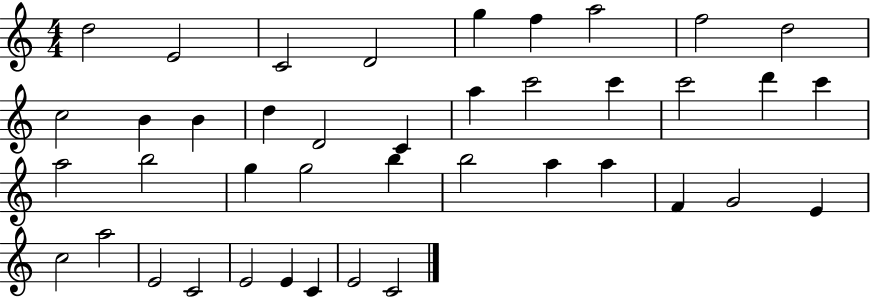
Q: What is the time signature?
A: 4/4